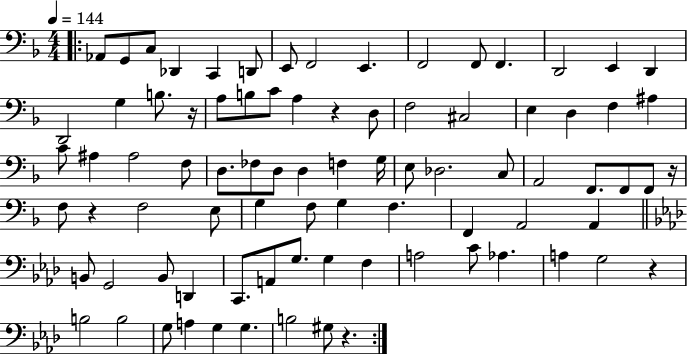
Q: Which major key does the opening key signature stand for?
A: F major